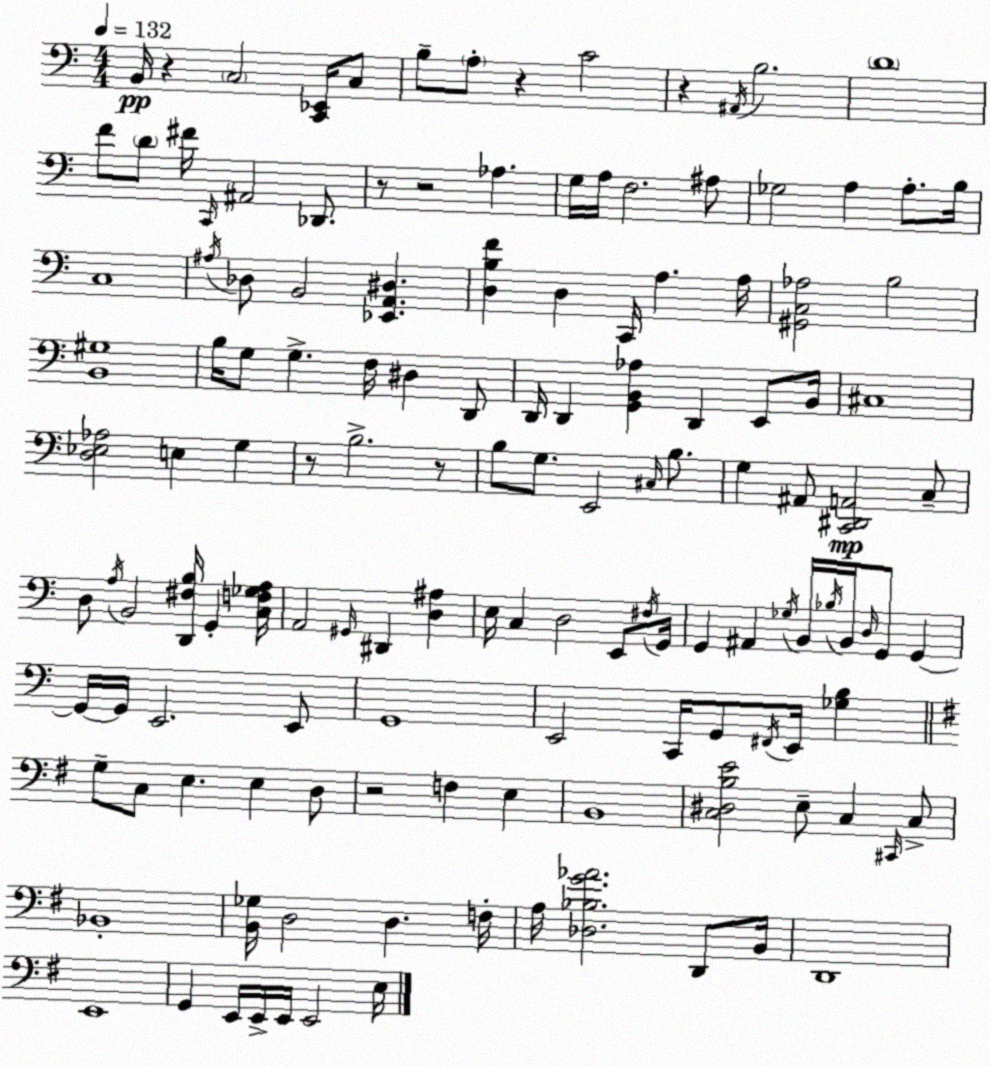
X:1
T:
M:4/4
L:1/8
Q:1/4=132
K:Am clef=bass
!pp!B,,/2 z2 C,4 [C,,_E,,]/2 C, | !tenuto!B, .A, z2 C4 | z2 {/^A,,/2} B,6 | D8 |
F D ^F/2 {C,,/2} ^A,,4 _D,,3/2 | z z4 _A,3 | G,/2 A,/2 F,6 ^A, | _G,4 A,2 .A,3/2 B,/2 |
C,8 | {/^A,/2} _D, B,,4 [_E,,=A,,^D,]3 | [D,B,F]2 D,2 C,,/2 A,3 A,/2 | [^G,,C,_A,]4 B,4 |
[B,,^G,]8 | B,/2 G, !accent!G,3 F,/2 ^D,2 =D,, | D,,/2 D,,2 [G,,B,,_A,]2 D,,2 E,, B,,/2 | ^C,8 |
[D,_E,_A,]4 =E,2 G,2 | z !accent!B,6 z | B, G,3/2 E,,4 {^C,/2} B,3/2 | G,2 ^A,, !mp![C,,^D,,=A,,]4 !tenuto!C, |
D, {/A,/2} B,,4 [D,,^F,B,]/2 .G,,2 [C,=F,_G,A,]/2 | A,,4 {^G,,/2} ^D,,2 [=D,^A,]2 | E,/2 C,2 D,4 E,, {/^F,/2} G,,/2 | G,,2 ^A,,2 {/_G,/2} B,,/2 {/_B,/2} =B,,/2 {D,/2} =G,, =G,,2- |
G,,/2- G,,/2 E,,6 E,, | G,,8 | E,,4 C,,/2 G,, {/^F,,/2} E,,/2 [_G,B,]2 ||
K:G clef=bass
!tenuto!G, C, E,3 E,2 D, | z4 =F,2 E,2 | B,,8 | [C,^D,B,E]4 !tenuto!E, C,2 {^C,,/2} !accent!=C, |
._B,,8 | [B,,_G,]/2 D,4 D,3 .=F,/2 | A,/2 [_D,_B,G_A]6 =D,, =B,,/2 | D,,8 |
E,,8 | G,,2 E,,/2 !accent!E,,/2 E,,/2 E,,4 E,/2 |]